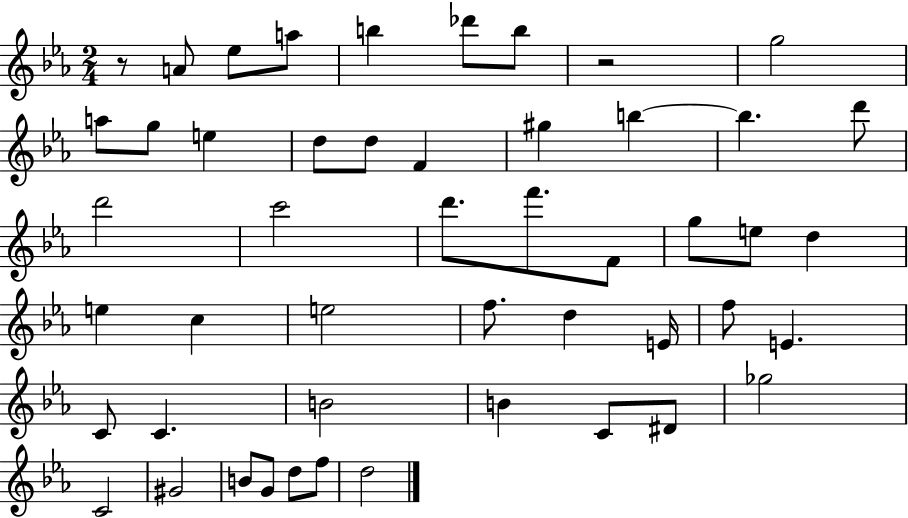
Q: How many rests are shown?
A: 2